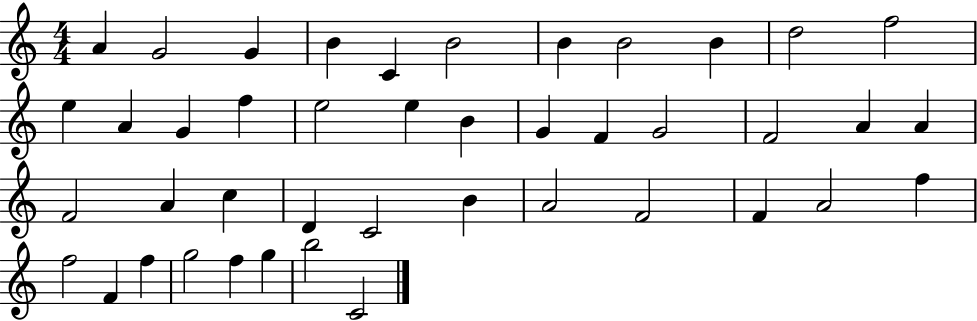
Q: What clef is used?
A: treble